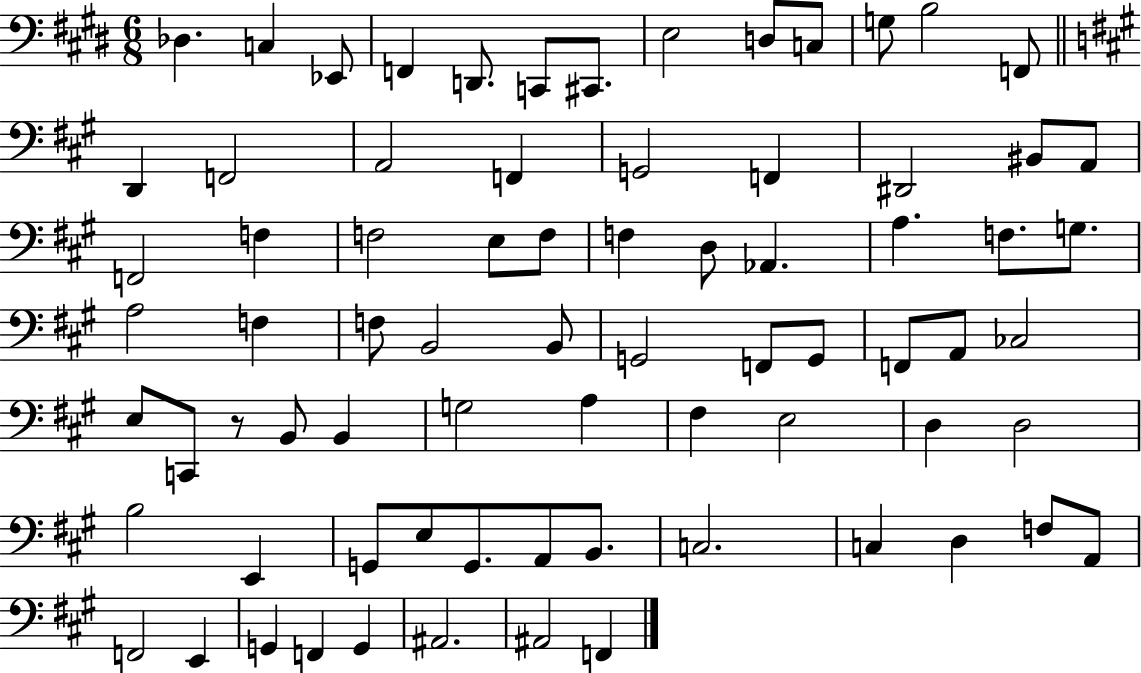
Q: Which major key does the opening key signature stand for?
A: E major